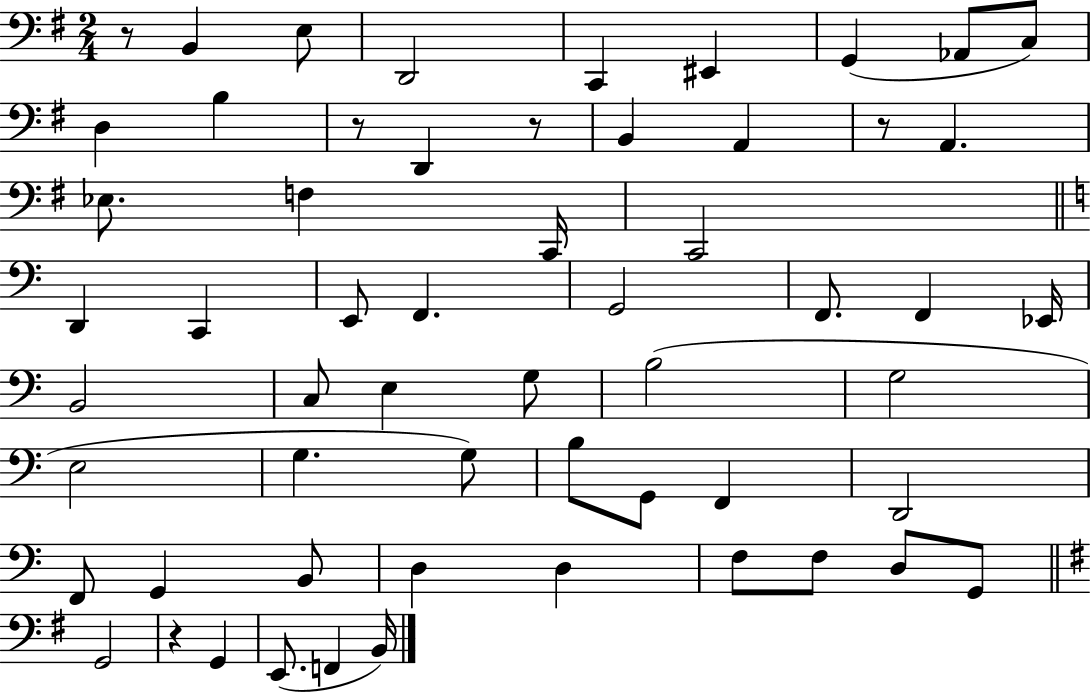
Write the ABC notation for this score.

X:1
T:
M:2/4
L:1/8
K:G clef=bass
z B,,2 E, | D,,4 | C,,2 ^E,,2 | (G,,2 _A,, C,) |
D,2 B,2 | z D,,2 z | B,,2 A,,2 | z A,,3 |
_E,3/2 =F,2 C,,/2 | C,,4 ||
K:C clef=bass
D,,2 C,,2 | E,, F,,3 | G,,4 | F,,3/2 F,,2 _E,,/2 |
B,,4 | C, E,2 G, | (B,4 | G,4 |
E,4 | G,3 G,) | B, G,, F,,2 | D,,4 |
F,, G,,2 B,, | D,2 D,2 | F, F, D, G,, ||
K:Em clef=bass
G,,4 | z2 G,,2 | (E,,3/2 =F,,2 B,,/2) |]